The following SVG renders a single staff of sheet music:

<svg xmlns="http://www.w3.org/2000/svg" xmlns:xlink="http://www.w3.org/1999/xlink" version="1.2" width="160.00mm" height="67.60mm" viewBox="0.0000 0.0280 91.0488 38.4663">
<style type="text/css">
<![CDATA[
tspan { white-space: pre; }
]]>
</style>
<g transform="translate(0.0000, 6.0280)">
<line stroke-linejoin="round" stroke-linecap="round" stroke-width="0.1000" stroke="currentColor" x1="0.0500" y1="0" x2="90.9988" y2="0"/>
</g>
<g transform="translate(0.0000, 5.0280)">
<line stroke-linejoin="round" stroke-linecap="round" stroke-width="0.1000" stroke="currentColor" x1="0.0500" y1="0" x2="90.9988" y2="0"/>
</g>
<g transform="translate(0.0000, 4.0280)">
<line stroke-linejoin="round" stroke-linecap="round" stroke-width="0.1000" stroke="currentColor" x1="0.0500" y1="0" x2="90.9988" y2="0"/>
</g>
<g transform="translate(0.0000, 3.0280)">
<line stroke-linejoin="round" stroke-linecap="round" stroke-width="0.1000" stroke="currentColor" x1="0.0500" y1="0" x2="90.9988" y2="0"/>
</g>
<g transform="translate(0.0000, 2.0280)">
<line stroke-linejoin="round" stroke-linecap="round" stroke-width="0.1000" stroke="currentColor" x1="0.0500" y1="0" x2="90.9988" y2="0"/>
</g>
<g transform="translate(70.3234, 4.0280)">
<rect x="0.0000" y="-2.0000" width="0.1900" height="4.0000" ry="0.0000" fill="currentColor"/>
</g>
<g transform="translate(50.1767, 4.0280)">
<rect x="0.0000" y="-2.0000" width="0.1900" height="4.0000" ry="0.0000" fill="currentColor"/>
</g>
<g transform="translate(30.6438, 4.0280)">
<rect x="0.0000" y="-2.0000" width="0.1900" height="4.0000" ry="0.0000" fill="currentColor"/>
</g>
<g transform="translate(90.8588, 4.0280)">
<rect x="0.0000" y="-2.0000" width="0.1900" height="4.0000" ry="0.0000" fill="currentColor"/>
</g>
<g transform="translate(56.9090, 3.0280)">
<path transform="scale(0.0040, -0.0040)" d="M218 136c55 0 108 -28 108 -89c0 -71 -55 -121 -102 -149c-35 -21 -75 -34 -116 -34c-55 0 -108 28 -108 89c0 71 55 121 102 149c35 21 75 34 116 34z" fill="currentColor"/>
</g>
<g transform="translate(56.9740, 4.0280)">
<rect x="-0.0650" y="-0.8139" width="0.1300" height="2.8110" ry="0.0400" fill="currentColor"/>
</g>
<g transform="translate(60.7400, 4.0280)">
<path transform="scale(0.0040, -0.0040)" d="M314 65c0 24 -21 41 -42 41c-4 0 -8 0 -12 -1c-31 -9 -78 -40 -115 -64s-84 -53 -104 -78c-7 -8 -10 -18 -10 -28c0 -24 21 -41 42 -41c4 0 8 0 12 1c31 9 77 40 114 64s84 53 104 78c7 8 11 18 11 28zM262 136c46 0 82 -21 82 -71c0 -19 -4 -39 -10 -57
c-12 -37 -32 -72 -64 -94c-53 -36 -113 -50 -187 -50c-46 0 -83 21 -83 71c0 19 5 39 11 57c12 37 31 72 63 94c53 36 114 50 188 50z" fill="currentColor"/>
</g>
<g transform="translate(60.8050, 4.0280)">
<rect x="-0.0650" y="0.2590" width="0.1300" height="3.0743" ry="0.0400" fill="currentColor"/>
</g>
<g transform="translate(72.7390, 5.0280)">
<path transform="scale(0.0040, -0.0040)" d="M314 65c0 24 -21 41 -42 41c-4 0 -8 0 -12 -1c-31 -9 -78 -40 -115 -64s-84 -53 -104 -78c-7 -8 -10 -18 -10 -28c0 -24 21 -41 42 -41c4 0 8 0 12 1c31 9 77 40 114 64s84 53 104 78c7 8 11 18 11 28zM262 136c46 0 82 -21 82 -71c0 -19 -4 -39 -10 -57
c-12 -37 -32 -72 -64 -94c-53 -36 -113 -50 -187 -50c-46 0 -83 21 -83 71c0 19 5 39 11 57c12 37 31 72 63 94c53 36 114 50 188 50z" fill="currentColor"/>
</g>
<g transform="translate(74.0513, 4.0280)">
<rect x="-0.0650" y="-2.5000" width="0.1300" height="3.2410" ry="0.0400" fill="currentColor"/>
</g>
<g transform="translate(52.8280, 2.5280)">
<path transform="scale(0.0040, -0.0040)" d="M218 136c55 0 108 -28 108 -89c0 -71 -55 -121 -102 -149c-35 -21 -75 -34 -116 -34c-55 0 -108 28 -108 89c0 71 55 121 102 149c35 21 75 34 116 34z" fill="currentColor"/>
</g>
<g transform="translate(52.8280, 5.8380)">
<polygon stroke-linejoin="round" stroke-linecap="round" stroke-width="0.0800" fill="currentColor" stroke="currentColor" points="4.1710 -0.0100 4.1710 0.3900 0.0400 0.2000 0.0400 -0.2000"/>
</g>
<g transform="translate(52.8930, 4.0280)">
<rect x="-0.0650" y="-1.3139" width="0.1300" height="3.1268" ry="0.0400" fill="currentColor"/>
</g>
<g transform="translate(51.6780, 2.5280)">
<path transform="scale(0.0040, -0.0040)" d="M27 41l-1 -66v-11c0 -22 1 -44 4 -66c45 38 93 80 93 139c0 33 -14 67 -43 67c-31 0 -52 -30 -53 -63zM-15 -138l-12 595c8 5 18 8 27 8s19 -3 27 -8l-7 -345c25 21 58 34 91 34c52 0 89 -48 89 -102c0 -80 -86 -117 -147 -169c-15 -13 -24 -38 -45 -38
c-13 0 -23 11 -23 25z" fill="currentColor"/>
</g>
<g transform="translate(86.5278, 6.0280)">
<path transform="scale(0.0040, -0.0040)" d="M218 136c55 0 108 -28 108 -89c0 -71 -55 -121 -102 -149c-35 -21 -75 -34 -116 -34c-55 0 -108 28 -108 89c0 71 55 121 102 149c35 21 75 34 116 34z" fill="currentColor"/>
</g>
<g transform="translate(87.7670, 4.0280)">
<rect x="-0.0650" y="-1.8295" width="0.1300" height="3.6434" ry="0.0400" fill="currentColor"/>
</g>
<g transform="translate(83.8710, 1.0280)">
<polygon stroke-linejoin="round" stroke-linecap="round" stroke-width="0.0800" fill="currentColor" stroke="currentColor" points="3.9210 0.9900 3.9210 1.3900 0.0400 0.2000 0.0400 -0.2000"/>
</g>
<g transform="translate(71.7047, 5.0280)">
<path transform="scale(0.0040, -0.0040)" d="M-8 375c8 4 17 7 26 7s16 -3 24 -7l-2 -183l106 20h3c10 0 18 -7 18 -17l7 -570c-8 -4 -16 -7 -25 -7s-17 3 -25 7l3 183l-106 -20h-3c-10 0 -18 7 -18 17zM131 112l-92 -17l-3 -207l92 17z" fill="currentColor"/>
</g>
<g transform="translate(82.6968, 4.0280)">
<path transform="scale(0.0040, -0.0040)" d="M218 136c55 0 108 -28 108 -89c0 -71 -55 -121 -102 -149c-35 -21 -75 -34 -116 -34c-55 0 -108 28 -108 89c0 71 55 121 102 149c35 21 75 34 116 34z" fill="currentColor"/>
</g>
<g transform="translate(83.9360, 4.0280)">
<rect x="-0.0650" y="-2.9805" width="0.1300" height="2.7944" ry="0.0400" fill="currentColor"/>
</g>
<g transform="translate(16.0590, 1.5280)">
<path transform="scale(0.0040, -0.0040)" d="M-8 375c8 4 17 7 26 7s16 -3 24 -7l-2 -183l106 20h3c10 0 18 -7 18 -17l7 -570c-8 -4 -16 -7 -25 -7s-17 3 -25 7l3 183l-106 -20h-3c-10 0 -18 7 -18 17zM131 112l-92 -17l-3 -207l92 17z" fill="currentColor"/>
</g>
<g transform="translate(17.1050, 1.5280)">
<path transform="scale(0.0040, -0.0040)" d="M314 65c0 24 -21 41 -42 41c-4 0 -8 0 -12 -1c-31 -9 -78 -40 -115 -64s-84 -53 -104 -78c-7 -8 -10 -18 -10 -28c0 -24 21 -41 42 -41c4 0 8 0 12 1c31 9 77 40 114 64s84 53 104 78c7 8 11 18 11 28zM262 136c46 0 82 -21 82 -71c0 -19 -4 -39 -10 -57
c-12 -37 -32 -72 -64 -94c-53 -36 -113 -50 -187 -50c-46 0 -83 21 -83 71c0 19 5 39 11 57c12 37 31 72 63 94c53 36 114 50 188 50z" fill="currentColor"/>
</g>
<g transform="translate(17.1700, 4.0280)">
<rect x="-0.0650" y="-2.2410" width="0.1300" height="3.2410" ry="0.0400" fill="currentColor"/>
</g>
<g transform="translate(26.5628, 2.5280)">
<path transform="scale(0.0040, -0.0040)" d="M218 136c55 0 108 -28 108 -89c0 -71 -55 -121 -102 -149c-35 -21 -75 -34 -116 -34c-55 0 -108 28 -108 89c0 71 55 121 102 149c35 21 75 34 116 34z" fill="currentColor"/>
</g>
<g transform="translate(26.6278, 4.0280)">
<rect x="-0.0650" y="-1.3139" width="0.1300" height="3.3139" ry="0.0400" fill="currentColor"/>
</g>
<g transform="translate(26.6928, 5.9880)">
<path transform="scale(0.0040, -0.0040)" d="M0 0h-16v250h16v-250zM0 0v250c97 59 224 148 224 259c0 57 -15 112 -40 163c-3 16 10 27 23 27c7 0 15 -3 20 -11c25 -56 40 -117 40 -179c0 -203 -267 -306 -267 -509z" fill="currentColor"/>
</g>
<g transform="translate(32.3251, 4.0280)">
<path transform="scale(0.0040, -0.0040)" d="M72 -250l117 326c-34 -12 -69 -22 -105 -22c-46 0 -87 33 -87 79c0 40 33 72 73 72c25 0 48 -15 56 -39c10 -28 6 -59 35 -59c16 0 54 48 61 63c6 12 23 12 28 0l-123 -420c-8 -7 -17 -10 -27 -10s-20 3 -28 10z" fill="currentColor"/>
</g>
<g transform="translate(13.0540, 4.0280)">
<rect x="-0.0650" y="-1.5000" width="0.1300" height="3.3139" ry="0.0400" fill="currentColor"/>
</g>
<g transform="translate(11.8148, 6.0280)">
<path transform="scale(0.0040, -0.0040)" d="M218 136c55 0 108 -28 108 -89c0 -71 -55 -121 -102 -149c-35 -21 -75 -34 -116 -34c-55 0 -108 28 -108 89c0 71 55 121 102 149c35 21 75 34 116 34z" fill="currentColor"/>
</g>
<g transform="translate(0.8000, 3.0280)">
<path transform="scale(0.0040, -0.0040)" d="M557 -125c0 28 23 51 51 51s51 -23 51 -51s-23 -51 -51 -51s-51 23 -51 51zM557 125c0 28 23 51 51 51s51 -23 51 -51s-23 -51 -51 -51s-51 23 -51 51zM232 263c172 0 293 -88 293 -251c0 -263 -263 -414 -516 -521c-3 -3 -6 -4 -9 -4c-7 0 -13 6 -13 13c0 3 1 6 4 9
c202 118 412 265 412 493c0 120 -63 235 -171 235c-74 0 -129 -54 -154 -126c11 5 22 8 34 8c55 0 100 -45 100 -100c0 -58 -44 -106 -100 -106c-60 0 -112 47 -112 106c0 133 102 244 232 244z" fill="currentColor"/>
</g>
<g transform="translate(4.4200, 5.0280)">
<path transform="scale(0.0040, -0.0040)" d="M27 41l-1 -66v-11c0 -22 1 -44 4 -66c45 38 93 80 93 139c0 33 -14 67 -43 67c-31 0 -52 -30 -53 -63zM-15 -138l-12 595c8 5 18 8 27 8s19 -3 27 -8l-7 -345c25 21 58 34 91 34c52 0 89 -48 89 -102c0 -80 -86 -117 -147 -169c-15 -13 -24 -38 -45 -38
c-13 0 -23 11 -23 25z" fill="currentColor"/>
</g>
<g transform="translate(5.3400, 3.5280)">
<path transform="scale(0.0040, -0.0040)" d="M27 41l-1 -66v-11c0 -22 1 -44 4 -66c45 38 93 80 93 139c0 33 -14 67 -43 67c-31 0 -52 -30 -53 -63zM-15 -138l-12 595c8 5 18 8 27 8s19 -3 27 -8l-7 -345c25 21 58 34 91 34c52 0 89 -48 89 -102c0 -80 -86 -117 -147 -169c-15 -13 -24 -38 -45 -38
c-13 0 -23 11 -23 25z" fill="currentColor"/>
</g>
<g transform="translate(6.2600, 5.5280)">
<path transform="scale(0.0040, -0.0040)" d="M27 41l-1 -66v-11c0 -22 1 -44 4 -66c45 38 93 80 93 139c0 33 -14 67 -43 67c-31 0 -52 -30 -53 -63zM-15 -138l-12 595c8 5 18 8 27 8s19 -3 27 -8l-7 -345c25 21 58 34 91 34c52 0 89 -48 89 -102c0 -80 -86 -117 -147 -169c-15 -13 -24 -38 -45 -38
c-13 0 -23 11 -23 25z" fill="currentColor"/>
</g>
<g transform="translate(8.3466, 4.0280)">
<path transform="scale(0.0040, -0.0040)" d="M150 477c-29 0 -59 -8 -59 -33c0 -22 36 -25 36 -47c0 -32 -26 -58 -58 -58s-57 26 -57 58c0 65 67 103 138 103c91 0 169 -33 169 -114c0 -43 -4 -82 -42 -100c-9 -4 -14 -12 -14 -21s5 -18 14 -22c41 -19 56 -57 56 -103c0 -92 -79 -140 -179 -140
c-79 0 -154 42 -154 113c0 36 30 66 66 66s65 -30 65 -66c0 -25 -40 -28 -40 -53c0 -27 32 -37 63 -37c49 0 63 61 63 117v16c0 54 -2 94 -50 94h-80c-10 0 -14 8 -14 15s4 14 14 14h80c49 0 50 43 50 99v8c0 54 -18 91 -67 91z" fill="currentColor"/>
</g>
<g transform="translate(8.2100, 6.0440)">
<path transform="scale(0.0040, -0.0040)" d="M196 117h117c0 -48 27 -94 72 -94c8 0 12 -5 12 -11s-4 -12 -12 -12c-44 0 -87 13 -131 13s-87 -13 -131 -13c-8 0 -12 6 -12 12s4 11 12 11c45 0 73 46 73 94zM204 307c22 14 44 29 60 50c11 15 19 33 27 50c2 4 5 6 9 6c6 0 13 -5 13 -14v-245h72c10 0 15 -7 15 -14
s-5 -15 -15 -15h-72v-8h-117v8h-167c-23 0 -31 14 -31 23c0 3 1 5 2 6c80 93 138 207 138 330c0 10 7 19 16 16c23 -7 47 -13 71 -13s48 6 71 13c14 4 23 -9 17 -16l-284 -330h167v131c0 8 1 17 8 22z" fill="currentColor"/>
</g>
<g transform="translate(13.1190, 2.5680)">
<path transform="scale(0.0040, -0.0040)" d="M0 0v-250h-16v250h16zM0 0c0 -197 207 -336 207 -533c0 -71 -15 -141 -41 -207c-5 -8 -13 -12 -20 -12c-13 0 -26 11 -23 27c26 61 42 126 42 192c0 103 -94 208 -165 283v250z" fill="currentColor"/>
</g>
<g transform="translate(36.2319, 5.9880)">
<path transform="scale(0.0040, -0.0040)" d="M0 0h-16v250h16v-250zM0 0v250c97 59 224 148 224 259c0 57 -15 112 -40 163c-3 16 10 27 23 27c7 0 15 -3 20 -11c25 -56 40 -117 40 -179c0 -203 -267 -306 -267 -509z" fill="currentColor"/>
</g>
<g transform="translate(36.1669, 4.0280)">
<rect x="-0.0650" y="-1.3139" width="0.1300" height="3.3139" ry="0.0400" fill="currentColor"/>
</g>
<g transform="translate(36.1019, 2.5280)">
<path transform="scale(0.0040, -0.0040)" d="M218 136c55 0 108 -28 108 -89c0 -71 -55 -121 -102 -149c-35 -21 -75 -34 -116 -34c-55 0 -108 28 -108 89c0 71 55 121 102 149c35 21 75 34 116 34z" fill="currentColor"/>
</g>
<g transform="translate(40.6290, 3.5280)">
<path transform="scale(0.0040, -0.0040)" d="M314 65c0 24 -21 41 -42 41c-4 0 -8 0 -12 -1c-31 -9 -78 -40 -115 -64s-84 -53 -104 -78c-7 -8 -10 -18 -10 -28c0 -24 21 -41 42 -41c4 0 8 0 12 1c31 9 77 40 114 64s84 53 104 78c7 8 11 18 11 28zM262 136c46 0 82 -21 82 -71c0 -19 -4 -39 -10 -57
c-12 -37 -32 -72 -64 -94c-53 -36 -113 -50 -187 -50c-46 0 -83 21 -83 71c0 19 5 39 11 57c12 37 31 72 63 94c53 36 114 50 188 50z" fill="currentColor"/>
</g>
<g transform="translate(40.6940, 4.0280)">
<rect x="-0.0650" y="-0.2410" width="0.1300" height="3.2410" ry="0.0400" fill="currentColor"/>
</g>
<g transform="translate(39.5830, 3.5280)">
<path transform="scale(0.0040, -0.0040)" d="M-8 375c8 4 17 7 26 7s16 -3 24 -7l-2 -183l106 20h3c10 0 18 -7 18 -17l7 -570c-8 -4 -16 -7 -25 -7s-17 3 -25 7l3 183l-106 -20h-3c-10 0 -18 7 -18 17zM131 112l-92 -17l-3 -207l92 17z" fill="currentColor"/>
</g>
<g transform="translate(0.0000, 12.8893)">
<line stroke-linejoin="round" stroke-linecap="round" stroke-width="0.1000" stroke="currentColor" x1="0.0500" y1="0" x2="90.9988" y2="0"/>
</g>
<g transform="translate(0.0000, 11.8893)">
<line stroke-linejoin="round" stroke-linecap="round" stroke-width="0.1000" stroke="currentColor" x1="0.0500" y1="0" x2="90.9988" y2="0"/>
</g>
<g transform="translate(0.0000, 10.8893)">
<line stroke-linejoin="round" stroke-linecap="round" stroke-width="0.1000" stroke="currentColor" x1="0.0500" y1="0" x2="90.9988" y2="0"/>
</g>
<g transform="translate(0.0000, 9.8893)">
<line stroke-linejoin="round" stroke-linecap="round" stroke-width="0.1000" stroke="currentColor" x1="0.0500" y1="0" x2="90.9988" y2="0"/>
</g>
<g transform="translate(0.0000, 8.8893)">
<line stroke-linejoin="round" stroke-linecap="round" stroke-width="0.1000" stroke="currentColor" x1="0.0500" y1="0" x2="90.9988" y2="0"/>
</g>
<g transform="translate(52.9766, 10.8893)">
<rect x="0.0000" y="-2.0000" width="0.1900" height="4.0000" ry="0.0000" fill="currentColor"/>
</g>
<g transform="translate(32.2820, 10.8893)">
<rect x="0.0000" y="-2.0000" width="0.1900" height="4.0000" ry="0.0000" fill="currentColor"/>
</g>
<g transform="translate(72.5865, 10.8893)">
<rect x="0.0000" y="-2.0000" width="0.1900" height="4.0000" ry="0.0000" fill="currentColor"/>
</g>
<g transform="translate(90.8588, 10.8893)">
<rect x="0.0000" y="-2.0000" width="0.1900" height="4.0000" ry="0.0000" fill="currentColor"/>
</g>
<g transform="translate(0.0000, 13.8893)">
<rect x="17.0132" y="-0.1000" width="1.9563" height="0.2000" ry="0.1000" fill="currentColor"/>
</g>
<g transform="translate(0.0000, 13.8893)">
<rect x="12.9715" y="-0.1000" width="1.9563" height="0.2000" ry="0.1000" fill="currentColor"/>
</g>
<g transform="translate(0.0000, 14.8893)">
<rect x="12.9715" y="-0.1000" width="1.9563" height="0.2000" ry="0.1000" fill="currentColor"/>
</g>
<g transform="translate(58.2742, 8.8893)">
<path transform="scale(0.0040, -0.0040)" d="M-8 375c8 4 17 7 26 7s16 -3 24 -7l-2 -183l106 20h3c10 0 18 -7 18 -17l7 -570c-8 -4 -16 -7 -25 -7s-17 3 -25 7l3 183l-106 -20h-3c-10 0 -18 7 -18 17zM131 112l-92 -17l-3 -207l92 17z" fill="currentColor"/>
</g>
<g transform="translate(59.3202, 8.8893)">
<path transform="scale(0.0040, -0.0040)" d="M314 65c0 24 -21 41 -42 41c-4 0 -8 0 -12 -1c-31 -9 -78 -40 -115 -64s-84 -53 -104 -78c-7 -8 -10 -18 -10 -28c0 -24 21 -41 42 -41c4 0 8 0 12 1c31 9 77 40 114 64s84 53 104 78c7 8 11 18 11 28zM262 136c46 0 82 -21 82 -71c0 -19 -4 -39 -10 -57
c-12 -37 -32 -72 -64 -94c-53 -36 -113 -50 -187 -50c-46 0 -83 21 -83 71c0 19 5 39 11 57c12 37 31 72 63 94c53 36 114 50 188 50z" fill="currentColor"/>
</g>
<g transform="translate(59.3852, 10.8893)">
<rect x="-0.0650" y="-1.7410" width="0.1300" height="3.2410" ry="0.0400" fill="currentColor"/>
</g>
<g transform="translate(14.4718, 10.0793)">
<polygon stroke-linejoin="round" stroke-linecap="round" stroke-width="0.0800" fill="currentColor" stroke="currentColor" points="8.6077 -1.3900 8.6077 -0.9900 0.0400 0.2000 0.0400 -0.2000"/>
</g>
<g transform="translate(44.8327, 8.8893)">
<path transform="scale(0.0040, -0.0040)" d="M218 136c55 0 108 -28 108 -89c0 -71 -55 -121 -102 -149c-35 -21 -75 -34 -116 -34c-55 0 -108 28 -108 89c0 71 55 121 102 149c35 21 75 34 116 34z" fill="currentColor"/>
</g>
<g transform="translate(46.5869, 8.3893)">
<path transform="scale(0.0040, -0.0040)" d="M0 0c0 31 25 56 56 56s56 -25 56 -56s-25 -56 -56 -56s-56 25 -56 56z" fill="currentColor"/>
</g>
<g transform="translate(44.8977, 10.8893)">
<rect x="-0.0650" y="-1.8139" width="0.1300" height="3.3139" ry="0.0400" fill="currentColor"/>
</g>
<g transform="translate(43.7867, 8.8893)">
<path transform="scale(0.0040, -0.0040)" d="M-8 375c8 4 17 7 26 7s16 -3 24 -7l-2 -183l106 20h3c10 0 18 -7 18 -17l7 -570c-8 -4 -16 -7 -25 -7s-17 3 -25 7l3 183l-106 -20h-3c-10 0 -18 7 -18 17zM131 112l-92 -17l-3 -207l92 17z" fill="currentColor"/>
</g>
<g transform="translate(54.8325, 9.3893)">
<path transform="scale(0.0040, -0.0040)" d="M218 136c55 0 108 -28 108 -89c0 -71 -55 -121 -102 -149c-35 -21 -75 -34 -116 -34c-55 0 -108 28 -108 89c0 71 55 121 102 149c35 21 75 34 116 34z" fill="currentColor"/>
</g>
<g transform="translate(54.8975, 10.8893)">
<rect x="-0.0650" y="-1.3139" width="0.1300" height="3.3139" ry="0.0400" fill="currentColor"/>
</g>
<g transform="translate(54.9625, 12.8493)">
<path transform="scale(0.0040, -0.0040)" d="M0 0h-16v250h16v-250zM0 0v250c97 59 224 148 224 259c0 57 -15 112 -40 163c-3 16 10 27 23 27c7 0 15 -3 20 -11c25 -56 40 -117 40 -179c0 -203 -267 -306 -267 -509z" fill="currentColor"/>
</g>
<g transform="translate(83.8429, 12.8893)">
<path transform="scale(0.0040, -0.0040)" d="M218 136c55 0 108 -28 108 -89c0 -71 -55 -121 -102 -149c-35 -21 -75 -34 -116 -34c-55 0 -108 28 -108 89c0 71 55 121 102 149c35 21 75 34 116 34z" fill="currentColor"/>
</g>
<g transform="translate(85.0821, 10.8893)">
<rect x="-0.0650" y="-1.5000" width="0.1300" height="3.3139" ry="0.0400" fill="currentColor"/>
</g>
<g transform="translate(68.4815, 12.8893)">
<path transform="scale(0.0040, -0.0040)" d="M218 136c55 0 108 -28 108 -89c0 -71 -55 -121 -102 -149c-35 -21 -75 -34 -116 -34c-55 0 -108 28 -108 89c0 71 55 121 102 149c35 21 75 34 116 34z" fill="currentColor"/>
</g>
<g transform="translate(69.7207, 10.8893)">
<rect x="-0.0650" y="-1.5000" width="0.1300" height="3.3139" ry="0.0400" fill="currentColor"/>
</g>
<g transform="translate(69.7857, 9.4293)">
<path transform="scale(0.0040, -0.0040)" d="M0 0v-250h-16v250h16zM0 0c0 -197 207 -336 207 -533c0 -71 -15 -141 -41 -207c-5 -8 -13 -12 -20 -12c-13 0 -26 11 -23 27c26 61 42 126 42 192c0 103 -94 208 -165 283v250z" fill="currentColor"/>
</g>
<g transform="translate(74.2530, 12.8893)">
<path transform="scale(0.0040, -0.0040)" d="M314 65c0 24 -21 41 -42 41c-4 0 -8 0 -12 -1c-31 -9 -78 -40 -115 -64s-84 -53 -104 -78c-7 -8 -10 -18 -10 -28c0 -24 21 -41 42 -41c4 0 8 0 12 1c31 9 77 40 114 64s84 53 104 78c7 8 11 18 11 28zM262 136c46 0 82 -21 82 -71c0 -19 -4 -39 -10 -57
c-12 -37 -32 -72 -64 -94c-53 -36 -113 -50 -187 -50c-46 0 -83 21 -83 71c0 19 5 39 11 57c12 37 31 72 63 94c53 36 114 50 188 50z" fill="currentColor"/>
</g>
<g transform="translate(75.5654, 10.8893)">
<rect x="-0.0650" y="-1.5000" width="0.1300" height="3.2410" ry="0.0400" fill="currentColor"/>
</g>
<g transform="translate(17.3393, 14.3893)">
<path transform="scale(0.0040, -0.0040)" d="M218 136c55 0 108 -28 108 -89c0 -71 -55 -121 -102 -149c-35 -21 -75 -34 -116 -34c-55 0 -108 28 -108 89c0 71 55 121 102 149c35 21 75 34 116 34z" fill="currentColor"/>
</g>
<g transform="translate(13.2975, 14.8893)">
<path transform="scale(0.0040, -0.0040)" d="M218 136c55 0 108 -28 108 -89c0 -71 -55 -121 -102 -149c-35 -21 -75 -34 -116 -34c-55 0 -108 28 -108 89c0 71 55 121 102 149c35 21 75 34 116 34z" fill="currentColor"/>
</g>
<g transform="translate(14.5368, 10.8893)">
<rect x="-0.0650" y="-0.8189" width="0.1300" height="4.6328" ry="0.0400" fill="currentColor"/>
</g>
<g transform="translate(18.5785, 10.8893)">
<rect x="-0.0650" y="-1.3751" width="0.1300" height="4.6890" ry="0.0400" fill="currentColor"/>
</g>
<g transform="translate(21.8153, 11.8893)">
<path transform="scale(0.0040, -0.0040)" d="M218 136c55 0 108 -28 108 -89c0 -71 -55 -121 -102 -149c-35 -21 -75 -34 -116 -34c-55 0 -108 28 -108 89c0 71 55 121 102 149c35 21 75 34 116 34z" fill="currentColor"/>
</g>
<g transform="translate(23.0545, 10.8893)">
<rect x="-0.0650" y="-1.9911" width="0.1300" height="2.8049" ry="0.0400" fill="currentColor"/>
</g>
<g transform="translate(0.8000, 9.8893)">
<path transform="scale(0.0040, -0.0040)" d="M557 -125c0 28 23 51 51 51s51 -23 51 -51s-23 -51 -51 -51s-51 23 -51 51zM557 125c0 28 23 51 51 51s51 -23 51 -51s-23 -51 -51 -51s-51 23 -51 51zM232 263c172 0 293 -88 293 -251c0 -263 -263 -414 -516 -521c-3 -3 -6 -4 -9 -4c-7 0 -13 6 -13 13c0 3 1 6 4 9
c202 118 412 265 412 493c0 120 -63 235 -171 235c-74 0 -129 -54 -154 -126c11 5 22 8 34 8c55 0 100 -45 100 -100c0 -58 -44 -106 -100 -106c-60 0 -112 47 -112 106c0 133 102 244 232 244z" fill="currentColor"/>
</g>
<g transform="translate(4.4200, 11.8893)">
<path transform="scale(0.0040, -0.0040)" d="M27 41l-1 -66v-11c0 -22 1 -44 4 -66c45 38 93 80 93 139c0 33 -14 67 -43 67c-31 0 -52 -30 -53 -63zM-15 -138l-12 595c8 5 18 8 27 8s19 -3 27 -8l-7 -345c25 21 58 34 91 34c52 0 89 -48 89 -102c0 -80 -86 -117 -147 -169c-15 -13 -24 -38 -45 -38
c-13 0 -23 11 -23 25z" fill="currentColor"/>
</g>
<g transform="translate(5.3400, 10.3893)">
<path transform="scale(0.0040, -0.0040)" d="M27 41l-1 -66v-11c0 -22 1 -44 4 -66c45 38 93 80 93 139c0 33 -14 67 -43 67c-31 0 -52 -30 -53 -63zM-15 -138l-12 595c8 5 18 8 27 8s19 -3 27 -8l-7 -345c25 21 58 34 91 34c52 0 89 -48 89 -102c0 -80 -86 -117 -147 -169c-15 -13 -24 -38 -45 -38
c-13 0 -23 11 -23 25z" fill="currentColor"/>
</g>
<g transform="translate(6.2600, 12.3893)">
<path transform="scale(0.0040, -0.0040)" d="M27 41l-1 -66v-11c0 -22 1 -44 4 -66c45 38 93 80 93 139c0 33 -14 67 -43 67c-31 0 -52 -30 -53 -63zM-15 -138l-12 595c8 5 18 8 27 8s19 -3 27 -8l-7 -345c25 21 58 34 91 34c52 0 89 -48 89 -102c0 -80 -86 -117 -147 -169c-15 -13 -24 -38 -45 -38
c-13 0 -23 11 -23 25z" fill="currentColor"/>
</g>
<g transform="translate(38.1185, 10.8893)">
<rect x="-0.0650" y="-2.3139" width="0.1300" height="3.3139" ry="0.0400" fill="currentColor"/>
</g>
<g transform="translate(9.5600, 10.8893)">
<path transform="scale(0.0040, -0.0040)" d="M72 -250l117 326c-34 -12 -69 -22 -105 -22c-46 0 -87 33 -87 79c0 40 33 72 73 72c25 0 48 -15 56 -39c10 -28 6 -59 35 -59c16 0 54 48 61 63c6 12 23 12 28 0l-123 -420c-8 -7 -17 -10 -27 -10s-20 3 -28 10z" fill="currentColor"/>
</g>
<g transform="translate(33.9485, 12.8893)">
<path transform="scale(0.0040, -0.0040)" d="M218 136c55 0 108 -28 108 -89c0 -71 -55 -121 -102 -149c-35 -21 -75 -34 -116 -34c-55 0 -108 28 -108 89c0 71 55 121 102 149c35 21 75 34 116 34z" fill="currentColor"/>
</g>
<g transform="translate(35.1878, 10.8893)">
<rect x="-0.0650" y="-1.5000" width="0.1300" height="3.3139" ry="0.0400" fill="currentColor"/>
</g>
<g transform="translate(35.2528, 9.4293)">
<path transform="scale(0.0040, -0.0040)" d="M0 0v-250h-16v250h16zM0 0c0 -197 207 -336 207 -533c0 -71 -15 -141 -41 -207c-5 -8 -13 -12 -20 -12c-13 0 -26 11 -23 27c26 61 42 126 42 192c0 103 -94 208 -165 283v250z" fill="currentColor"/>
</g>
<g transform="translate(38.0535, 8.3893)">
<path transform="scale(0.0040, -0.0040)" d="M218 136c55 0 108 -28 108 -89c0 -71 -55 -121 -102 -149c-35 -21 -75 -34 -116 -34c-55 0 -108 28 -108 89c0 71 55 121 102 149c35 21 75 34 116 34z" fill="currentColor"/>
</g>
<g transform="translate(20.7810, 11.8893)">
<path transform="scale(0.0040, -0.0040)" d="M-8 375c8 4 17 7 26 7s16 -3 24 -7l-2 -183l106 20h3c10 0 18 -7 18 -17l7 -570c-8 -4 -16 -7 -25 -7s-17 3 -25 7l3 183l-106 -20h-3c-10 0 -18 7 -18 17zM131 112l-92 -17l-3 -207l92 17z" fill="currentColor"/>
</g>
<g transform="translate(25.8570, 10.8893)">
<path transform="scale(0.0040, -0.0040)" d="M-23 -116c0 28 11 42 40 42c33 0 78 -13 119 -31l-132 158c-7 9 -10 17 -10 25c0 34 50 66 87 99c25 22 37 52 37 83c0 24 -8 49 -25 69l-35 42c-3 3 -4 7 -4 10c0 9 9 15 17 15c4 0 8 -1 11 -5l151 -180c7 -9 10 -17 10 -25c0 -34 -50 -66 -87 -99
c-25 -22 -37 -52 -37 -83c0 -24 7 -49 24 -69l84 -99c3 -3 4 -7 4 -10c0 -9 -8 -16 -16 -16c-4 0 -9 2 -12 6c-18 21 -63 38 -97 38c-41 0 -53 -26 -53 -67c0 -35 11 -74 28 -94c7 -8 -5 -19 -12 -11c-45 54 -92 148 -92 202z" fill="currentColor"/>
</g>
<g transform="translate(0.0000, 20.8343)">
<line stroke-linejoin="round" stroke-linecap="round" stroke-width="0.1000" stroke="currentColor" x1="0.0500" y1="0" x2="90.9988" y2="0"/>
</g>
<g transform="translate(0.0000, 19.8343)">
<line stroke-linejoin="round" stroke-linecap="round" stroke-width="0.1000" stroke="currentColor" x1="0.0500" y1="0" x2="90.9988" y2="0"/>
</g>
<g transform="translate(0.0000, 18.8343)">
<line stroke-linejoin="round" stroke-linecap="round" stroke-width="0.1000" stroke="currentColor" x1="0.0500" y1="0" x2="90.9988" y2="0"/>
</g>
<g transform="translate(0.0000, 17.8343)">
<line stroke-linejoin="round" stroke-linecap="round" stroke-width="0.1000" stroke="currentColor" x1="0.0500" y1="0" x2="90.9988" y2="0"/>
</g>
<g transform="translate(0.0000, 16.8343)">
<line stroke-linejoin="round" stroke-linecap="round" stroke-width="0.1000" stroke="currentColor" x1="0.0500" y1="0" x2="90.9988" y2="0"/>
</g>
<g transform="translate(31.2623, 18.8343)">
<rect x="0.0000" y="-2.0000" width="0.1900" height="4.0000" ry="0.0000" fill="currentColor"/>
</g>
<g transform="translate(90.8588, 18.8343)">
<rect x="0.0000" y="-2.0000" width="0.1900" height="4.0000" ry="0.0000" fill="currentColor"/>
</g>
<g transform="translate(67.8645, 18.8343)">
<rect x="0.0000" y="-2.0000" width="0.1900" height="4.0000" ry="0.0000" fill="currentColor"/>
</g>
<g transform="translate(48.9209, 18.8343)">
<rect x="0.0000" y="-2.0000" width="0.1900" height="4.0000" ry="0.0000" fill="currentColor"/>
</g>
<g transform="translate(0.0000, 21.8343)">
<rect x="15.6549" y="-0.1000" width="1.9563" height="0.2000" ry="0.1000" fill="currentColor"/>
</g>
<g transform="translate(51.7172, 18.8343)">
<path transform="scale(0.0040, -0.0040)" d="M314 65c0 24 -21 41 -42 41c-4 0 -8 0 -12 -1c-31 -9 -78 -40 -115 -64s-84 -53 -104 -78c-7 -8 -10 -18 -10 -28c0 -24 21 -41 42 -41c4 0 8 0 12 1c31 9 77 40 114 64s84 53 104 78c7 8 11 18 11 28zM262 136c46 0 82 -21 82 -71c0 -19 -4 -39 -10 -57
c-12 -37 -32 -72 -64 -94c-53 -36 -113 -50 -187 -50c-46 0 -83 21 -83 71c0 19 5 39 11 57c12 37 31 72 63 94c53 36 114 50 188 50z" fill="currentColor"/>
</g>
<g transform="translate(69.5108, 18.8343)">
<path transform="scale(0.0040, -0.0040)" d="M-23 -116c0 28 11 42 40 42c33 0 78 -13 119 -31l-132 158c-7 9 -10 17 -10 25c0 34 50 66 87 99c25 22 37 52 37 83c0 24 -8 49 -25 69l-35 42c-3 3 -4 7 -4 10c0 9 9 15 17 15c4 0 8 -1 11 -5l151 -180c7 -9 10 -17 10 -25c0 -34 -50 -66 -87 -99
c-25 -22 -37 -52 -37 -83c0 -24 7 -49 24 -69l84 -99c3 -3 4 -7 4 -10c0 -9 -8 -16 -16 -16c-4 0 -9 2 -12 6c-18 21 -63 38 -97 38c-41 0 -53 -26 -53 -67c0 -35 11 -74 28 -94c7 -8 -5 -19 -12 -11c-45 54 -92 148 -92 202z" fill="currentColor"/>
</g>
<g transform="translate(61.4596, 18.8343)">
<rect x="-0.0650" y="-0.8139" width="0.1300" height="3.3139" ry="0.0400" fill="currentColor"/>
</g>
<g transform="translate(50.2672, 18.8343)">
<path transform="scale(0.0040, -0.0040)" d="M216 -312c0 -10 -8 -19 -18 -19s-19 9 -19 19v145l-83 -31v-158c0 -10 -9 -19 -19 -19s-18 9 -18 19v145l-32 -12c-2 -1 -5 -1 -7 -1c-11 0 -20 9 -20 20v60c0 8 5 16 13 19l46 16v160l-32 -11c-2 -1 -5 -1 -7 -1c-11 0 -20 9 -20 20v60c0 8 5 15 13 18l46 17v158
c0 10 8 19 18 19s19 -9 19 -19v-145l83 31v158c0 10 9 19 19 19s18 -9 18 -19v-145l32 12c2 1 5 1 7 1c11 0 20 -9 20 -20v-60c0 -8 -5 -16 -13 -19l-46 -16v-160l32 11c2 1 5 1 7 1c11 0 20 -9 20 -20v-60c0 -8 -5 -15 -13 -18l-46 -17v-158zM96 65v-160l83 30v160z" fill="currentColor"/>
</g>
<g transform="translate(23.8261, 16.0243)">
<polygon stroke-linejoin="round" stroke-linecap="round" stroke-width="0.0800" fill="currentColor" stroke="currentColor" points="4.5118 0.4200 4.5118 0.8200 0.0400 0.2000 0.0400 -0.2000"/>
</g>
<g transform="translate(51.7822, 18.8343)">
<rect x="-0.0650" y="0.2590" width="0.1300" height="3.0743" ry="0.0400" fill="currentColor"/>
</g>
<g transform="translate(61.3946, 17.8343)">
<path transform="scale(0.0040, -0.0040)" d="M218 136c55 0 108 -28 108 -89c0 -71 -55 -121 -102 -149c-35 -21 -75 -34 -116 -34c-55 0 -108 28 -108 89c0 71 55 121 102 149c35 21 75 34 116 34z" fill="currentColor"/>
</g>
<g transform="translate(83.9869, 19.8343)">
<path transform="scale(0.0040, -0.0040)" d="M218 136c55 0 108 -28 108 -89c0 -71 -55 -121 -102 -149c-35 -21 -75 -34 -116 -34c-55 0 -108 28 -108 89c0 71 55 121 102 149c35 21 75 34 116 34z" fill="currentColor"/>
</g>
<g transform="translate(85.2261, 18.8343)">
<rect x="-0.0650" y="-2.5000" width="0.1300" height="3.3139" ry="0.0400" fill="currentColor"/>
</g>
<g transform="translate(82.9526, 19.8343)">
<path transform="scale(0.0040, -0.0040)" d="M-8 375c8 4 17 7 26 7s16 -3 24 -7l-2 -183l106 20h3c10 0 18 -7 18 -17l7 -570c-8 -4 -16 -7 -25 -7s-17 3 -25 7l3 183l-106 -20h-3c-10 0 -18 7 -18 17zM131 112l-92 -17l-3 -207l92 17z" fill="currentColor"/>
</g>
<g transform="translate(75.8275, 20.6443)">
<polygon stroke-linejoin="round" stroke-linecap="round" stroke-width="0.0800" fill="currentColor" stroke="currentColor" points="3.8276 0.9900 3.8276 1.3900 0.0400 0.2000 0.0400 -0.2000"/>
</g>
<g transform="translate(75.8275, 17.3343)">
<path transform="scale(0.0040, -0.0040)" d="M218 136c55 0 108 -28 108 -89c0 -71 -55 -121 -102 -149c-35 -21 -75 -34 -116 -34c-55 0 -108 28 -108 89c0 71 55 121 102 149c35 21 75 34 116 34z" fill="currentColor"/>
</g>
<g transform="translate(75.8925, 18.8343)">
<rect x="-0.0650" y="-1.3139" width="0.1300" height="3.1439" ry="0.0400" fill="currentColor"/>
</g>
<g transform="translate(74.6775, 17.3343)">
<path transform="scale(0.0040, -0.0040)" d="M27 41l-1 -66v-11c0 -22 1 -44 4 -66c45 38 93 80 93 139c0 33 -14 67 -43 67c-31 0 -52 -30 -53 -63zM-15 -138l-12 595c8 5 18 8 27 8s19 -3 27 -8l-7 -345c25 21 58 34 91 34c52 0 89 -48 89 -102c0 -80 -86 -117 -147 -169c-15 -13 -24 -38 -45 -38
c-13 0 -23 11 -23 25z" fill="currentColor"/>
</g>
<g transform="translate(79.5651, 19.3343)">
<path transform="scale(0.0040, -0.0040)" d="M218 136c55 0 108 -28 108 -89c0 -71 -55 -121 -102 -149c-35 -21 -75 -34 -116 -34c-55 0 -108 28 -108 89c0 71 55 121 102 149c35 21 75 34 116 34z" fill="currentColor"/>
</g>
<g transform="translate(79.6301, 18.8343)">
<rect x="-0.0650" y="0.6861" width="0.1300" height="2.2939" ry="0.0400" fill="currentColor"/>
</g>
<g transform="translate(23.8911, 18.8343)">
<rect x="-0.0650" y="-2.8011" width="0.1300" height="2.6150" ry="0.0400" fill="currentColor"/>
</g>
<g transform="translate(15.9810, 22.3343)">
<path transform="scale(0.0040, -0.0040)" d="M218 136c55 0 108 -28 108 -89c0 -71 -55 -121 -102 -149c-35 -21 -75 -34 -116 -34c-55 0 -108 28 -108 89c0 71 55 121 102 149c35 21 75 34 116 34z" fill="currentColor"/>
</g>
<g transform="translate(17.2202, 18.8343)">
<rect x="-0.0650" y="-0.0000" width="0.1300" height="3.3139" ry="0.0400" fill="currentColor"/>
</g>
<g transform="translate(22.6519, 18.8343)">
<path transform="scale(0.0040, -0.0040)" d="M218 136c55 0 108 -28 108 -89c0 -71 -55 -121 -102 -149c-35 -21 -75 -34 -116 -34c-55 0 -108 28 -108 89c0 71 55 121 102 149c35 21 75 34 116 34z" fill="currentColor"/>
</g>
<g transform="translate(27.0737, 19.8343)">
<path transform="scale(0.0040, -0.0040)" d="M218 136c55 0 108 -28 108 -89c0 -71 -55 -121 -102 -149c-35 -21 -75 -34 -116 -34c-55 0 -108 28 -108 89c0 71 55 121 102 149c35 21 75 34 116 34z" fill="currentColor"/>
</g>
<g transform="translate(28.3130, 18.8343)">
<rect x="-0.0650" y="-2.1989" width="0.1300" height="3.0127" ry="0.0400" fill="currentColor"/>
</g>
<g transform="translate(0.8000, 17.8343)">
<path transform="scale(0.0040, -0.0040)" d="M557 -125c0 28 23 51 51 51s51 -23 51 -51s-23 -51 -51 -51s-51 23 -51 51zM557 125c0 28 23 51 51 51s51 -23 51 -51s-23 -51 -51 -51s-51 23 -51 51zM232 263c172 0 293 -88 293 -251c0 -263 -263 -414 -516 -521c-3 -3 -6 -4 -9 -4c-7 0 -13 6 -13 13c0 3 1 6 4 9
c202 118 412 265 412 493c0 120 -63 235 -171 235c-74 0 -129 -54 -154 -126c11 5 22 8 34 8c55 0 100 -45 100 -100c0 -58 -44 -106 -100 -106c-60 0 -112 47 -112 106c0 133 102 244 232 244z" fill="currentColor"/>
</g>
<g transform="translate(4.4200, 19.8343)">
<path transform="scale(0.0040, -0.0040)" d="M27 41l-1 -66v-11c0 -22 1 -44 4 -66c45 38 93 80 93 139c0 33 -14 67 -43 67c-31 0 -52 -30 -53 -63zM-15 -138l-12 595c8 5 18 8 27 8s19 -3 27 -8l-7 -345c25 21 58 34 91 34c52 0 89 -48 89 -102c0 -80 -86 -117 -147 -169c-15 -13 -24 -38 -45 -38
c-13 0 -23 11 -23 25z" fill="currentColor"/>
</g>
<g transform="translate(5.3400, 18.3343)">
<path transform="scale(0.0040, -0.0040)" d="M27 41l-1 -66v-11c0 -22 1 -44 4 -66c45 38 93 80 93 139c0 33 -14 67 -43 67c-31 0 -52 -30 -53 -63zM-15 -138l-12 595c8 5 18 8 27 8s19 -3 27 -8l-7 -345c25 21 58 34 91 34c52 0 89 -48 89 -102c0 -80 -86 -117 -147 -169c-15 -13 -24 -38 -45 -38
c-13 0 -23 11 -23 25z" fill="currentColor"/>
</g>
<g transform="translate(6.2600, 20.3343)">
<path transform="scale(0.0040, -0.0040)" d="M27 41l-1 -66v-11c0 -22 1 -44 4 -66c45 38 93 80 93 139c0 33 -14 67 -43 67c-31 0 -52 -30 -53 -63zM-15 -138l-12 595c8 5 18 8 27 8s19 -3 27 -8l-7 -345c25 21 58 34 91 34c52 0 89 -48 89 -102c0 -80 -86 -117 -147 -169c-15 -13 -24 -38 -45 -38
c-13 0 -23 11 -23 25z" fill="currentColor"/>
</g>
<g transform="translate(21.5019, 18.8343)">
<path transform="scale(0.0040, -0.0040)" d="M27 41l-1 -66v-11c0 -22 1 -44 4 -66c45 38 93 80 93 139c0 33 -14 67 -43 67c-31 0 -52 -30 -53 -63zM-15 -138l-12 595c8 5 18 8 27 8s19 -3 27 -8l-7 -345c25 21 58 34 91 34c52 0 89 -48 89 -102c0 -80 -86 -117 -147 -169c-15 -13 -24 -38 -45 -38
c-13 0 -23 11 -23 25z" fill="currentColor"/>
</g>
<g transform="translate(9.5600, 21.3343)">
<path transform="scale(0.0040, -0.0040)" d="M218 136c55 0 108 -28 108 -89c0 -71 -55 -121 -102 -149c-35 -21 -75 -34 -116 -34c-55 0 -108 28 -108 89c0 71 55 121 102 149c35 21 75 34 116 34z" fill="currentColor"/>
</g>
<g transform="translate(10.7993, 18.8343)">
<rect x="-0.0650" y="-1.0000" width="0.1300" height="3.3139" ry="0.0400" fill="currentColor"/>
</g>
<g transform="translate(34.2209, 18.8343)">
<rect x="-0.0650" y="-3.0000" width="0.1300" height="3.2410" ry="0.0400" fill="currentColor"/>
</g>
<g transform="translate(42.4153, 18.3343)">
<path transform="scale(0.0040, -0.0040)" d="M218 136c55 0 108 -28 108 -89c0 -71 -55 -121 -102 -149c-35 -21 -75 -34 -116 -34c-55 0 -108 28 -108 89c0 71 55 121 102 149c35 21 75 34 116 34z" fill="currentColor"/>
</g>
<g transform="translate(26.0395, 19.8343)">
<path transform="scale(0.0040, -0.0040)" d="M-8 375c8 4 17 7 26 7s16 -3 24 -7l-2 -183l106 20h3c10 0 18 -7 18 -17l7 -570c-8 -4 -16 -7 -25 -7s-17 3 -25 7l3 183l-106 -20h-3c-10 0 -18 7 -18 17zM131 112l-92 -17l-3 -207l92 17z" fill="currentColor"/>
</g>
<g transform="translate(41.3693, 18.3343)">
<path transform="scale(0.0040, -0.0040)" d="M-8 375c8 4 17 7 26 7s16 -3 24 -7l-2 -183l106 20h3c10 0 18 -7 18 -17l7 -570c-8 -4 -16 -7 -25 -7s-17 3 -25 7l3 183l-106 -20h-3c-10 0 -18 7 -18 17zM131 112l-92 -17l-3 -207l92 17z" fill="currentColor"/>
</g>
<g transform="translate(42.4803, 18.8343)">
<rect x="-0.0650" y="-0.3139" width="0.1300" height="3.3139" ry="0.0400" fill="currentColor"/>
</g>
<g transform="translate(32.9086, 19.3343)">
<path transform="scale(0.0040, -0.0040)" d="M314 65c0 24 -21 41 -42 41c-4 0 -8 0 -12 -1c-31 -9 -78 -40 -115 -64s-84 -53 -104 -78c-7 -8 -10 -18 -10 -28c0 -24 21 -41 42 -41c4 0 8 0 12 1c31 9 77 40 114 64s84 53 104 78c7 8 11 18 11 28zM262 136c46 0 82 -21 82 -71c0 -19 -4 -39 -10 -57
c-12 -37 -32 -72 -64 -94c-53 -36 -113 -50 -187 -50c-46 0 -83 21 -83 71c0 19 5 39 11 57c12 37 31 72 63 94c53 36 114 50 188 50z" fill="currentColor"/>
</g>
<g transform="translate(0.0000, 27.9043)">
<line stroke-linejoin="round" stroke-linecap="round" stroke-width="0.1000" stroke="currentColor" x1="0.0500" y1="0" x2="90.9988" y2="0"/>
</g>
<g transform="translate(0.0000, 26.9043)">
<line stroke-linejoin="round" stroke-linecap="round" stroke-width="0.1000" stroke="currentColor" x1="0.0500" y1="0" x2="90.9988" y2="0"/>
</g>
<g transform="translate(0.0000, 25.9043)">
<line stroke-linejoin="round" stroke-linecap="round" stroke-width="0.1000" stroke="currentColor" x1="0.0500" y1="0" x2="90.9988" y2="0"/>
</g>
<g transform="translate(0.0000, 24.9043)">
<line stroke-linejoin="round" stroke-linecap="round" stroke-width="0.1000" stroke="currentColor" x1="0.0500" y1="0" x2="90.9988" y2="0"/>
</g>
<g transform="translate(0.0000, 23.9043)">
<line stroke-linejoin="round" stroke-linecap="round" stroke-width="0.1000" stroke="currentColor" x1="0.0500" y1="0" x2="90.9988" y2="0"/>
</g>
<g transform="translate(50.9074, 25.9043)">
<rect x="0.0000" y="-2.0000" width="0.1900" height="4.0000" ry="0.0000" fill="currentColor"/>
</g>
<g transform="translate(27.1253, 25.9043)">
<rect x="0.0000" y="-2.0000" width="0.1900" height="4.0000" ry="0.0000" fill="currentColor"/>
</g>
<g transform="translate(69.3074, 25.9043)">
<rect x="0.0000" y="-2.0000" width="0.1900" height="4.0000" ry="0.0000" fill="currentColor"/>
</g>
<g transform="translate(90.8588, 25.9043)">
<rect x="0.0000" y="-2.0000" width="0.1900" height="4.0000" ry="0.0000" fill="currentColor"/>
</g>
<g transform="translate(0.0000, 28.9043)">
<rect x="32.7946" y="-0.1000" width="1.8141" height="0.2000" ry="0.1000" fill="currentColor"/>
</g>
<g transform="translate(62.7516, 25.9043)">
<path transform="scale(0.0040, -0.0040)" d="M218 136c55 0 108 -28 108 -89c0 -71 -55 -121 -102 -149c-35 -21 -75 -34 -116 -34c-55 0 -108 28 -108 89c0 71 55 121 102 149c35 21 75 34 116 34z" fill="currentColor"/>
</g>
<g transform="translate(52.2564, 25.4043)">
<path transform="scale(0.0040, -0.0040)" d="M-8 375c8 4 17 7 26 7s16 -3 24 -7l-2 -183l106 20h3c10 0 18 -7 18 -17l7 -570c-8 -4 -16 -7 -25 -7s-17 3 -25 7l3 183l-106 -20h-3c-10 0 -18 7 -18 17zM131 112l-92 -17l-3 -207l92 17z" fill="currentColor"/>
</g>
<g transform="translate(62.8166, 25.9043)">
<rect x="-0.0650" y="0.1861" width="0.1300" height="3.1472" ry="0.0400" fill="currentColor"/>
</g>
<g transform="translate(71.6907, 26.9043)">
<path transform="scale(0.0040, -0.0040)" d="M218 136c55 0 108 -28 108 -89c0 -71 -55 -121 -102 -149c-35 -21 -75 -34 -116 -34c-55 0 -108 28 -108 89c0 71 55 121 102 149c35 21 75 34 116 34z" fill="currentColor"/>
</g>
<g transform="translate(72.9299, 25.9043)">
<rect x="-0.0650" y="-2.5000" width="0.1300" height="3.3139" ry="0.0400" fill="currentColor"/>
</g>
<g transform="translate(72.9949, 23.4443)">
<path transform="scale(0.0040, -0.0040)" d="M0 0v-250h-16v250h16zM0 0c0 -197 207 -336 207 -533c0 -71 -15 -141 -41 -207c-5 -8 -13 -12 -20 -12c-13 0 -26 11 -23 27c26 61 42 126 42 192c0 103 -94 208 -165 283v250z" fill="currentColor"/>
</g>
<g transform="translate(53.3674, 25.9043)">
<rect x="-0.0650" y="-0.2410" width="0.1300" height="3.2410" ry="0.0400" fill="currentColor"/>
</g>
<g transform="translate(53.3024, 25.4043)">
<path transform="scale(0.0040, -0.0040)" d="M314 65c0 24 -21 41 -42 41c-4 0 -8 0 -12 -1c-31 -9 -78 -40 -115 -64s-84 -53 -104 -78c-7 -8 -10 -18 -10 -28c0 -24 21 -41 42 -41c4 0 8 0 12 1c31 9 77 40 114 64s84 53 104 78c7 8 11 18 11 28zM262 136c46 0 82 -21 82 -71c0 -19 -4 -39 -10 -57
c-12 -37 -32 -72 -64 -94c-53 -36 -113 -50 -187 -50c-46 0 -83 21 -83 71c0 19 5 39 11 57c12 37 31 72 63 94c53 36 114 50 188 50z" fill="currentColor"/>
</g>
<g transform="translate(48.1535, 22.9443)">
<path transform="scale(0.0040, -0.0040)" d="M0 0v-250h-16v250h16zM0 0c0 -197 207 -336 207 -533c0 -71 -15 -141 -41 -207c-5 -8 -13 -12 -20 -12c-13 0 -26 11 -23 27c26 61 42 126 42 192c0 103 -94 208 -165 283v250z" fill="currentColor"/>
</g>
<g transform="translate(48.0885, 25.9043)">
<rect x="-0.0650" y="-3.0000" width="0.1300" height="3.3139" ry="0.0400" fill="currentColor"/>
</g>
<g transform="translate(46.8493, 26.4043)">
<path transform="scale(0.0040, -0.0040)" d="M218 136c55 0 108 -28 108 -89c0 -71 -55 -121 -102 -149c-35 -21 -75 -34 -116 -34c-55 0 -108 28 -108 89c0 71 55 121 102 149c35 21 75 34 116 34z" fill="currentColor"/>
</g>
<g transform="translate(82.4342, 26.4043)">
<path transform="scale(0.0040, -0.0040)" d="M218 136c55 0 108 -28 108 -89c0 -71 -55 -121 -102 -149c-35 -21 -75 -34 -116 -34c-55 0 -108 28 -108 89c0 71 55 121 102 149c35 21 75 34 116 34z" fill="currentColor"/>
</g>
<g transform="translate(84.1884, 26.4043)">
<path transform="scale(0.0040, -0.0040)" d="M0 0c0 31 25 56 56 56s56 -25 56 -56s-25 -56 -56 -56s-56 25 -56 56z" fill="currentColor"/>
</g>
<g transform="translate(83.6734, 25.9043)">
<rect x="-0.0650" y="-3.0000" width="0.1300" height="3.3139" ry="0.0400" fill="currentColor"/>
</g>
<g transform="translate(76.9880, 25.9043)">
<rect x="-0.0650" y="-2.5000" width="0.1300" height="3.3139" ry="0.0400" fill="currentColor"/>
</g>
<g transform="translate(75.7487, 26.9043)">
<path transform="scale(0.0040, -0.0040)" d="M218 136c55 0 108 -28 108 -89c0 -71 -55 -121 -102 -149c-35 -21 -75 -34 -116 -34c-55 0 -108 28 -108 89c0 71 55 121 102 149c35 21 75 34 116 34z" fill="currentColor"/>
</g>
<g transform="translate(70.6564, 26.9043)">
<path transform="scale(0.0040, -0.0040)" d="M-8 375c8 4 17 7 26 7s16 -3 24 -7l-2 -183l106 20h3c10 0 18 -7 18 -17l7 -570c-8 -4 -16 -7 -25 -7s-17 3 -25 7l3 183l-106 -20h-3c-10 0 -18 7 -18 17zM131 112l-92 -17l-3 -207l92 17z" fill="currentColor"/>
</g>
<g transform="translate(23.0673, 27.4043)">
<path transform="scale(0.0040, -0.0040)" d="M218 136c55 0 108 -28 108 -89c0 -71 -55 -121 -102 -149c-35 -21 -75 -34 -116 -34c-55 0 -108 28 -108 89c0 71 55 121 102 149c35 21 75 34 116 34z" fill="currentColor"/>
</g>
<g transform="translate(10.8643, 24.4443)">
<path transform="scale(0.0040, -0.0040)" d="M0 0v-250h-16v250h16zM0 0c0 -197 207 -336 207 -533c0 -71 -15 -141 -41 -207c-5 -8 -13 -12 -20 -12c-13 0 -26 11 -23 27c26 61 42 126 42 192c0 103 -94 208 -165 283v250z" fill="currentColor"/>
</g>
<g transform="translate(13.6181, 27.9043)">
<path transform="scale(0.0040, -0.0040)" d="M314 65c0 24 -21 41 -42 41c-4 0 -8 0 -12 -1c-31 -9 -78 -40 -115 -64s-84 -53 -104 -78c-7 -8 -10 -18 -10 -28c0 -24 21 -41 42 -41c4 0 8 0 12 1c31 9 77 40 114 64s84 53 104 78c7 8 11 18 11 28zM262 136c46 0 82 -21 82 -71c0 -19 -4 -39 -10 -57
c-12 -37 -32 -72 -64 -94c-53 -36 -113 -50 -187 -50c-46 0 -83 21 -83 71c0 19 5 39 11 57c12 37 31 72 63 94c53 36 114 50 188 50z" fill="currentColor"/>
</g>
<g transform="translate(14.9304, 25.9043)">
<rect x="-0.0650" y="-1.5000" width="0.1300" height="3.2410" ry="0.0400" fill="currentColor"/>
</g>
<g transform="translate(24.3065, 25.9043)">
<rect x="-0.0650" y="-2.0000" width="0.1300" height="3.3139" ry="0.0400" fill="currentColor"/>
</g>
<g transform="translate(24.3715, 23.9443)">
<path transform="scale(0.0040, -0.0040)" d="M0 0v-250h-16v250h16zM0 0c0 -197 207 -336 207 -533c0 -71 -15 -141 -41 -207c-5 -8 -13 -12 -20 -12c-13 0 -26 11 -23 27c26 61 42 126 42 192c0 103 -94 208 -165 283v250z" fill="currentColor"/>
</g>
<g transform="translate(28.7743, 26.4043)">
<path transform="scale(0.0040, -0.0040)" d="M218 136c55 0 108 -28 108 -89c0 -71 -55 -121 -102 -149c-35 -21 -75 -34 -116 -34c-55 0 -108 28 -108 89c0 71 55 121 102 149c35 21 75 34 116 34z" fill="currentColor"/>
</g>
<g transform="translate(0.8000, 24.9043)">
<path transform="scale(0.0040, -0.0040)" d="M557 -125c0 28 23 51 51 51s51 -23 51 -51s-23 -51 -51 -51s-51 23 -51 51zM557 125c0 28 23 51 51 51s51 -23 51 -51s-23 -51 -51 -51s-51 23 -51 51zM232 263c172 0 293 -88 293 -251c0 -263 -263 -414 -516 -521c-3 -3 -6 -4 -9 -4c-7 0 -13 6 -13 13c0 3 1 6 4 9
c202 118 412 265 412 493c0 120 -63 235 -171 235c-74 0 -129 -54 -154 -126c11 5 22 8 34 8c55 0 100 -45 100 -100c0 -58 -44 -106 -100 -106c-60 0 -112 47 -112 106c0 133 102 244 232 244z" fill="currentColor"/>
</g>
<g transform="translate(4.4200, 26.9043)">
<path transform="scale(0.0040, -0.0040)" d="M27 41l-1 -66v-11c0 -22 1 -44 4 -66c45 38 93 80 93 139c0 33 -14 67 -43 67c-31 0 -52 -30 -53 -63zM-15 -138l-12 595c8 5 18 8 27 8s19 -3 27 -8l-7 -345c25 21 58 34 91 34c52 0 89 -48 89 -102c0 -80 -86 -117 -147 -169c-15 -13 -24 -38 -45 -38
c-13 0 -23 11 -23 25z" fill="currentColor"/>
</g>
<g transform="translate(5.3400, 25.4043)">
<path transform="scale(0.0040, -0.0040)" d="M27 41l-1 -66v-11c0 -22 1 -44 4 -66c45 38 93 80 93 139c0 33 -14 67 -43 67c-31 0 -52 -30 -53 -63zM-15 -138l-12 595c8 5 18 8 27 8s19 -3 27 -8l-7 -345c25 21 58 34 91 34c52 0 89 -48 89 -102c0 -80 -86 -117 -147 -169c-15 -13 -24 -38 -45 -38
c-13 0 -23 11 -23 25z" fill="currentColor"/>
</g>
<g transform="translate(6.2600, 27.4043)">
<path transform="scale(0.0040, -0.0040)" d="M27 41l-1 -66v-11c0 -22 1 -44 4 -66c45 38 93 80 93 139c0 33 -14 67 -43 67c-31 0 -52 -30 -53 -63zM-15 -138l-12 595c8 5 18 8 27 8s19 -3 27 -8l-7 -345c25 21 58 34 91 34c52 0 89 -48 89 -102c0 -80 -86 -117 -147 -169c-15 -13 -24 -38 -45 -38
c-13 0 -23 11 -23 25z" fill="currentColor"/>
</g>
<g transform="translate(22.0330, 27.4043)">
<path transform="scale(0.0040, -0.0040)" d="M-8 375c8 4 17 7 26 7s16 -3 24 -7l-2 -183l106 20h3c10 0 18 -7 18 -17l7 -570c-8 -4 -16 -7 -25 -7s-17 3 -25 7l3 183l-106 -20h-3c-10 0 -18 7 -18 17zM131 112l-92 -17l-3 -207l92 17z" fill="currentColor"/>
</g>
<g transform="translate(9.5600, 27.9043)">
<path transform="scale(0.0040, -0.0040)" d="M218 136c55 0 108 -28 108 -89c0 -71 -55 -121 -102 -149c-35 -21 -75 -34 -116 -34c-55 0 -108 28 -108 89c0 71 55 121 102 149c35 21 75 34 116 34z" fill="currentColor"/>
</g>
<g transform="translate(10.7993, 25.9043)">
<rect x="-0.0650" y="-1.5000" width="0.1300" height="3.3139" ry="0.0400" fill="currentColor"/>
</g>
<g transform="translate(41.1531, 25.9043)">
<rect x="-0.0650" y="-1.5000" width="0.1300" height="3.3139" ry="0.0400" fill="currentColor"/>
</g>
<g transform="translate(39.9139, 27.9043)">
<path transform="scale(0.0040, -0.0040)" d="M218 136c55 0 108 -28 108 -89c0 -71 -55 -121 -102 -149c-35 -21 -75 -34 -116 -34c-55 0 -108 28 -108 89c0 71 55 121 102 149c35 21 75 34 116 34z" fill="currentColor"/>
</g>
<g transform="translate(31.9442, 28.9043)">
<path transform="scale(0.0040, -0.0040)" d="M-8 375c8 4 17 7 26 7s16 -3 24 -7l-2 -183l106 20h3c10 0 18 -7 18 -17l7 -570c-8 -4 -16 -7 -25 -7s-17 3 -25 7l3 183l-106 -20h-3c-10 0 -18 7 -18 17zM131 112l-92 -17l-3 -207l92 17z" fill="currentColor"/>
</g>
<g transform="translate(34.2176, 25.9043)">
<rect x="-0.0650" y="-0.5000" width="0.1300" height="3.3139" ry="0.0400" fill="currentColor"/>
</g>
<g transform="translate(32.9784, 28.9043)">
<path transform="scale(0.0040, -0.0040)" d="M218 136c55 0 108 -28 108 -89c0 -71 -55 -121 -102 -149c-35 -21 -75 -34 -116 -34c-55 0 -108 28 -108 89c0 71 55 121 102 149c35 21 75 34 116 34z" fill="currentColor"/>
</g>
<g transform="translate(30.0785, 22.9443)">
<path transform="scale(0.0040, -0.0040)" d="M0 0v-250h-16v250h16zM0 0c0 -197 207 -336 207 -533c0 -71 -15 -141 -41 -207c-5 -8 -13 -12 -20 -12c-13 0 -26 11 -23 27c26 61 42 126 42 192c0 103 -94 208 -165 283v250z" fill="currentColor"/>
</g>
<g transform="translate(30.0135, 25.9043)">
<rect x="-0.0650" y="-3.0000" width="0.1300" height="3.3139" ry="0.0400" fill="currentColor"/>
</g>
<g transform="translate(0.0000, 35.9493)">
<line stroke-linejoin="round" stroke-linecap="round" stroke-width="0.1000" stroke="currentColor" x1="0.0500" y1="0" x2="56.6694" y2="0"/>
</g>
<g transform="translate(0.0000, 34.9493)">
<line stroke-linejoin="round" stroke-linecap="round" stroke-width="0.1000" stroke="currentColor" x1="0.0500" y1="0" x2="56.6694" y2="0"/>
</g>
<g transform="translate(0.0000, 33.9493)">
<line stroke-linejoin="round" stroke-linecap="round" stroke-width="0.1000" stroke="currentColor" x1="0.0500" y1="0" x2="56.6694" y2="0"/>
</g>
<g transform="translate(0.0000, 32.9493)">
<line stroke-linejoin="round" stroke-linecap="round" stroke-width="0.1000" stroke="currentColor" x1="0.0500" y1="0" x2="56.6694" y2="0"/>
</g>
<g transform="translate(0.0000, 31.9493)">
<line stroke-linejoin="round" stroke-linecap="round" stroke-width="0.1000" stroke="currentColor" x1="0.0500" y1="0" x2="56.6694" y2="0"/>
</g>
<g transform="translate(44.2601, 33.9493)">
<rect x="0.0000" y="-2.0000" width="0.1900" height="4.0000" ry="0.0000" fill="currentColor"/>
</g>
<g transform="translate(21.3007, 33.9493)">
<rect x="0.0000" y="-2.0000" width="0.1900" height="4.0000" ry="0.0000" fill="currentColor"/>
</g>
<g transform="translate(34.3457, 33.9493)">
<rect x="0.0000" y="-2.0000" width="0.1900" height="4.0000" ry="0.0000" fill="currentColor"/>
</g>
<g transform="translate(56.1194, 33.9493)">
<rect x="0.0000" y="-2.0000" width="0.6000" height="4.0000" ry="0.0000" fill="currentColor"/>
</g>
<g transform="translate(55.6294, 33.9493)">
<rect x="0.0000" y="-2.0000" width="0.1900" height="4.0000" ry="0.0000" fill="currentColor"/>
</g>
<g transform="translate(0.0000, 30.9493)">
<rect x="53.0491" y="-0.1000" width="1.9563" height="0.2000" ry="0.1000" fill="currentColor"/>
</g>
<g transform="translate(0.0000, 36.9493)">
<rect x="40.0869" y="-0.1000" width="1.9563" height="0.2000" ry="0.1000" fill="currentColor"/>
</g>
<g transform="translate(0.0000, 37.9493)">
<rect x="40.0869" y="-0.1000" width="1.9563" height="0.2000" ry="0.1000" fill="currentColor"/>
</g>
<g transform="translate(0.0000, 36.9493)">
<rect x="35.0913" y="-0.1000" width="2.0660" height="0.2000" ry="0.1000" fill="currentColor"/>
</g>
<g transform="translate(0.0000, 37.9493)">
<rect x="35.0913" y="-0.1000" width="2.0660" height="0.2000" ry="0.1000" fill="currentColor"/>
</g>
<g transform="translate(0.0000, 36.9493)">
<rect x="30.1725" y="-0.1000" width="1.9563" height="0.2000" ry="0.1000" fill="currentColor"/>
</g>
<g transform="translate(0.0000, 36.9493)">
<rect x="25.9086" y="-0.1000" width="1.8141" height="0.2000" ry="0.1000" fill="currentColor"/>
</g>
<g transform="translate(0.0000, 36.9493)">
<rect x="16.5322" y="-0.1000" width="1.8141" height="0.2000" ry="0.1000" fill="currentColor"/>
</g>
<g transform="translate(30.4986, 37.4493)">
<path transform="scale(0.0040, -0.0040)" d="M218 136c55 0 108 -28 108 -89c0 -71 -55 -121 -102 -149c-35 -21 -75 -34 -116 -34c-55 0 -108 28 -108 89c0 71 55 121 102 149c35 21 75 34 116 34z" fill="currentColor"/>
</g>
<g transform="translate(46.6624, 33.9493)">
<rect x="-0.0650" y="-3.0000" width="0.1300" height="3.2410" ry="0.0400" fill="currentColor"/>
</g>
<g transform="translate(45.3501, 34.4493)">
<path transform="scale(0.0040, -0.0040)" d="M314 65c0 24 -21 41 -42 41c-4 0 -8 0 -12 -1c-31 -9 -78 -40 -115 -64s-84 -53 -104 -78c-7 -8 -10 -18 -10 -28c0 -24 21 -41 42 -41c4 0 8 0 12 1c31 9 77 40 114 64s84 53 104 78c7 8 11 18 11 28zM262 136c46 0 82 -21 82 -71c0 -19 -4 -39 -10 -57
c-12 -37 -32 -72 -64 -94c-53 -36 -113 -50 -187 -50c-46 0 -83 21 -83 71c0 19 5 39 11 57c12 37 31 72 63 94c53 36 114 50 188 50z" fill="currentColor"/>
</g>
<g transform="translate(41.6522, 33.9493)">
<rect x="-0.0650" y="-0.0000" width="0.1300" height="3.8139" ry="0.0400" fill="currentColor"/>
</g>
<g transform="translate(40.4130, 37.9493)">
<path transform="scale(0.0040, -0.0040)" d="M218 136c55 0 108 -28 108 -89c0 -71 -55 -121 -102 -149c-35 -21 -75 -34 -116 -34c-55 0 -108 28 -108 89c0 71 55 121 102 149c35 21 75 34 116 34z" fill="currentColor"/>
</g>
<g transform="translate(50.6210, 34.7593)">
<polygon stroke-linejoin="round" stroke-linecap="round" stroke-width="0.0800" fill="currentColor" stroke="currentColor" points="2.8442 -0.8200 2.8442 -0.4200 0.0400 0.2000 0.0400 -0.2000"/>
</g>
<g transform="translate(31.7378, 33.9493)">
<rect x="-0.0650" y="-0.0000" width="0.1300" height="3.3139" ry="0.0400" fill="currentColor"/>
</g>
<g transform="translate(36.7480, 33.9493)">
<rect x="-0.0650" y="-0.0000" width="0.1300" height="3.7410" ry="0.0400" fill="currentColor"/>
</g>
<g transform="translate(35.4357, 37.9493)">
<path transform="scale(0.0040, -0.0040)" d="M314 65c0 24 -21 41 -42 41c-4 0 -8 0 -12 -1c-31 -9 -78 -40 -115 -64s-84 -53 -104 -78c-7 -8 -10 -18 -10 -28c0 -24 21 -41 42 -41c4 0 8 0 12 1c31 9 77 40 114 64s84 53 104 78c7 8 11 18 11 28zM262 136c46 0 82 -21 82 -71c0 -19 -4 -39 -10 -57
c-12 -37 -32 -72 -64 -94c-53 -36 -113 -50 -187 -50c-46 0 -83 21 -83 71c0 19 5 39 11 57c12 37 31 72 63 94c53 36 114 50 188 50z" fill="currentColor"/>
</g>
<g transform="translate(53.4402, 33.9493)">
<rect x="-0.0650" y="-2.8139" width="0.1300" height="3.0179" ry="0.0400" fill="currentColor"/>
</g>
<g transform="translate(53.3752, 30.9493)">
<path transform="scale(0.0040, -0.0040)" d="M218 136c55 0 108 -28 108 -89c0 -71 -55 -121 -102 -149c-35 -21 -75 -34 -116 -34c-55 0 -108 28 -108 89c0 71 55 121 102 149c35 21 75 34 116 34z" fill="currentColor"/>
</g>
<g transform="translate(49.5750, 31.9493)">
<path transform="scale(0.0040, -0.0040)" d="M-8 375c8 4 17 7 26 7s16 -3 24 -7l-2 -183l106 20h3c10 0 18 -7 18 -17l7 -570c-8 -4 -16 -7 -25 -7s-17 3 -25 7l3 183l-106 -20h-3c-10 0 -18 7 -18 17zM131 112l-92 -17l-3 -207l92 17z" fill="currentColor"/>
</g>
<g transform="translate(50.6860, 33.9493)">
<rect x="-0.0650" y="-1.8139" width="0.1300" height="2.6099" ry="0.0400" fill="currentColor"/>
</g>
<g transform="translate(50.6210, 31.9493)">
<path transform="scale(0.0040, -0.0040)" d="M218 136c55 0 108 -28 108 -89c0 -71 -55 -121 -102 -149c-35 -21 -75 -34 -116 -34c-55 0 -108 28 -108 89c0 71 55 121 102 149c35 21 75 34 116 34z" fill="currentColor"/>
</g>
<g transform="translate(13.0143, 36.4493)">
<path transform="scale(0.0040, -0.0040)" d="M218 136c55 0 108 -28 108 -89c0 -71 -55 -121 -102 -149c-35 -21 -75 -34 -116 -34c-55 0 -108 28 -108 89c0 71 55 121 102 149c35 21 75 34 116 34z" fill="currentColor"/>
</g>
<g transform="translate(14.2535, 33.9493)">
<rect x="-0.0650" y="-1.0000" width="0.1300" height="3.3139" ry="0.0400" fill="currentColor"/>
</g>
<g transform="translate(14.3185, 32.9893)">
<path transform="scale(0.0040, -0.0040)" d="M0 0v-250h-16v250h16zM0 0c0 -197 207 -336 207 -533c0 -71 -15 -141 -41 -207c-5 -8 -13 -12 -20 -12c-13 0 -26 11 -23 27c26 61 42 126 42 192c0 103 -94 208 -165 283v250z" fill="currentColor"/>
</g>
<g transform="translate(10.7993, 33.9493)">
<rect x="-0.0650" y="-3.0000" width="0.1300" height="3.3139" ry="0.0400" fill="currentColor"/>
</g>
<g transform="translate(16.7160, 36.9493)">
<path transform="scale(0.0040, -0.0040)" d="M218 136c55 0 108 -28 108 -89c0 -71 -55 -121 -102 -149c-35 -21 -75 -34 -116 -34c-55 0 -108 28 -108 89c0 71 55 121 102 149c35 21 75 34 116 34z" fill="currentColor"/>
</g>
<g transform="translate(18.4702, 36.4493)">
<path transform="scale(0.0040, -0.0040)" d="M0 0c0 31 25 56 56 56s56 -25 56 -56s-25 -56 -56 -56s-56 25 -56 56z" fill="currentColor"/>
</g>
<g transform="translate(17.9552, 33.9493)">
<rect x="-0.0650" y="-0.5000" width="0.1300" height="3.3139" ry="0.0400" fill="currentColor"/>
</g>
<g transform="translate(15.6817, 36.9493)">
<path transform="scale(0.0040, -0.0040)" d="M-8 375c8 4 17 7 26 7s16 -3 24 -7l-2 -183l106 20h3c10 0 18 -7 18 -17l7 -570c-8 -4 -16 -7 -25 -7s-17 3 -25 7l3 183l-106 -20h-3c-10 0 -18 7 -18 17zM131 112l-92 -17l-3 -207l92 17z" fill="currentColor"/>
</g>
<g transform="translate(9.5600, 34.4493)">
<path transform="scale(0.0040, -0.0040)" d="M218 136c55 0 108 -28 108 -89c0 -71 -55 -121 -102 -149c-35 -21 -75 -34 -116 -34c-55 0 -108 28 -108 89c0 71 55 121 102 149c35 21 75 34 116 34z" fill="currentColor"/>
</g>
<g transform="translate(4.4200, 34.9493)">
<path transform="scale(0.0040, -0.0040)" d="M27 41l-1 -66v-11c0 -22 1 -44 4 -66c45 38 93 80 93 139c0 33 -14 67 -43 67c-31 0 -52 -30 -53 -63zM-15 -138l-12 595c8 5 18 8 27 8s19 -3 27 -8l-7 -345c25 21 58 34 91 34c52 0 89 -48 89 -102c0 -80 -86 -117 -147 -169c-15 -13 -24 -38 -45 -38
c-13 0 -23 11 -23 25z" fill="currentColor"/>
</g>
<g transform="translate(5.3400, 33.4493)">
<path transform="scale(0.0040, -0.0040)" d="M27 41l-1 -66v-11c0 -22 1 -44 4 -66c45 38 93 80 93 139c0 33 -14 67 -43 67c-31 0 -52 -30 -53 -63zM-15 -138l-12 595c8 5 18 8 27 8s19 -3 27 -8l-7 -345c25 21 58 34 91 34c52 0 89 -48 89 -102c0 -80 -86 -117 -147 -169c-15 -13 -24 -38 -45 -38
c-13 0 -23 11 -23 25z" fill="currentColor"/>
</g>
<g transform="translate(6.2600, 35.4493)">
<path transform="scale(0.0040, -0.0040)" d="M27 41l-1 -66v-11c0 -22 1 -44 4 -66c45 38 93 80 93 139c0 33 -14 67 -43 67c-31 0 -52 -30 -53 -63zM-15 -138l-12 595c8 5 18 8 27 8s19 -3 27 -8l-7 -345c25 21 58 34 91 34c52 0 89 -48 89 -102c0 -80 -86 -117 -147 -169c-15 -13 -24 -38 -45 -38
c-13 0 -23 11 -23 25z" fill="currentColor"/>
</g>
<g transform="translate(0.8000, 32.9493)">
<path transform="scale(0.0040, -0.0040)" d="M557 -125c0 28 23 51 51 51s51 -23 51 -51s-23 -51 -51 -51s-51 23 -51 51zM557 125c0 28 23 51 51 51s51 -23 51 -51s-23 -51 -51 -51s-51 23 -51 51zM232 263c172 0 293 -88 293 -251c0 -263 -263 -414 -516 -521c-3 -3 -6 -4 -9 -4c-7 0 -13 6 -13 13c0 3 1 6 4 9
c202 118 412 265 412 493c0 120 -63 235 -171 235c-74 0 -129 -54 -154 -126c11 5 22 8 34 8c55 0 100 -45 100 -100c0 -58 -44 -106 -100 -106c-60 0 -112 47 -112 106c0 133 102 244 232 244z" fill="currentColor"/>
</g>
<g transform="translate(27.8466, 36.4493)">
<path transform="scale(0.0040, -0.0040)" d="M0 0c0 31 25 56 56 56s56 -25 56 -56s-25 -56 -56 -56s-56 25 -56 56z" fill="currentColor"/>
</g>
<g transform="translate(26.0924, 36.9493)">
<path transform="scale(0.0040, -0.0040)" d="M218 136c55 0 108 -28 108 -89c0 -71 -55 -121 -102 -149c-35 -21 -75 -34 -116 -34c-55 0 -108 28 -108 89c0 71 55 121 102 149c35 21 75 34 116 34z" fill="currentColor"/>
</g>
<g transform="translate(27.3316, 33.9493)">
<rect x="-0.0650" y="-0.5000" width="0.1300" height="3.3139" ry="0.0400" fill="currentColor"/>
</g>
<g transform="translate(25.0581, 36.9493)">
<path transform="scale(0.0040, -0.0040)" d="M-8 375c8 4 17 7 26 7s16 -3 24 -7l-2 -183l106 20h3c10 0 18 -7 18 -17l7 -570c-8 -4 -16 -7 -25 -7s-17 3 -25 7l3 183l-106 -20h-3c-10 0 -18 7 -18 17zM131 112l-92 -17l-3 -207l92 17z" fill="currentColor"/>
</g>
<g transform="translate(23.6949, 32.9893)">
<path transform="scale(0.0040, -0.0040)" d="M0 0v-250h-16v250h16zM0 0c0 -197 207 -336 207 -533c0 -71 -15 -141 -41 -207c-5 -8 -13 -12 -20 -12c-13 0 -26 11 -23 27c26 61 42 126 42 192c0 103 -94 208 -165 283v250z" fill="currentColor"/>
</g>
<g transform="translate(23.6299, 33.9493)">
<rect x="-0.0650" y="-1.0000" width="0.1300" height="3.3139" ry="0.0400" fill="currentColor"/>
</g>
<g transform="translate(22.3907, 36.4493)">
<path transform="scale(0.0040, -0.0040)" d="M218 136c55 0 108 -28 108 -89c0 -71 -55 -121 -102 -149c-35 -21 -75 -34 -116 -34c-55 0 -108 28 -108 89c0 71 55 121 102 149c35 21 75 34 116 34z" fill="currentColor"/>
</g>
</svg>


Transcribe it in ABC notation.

X:1
T:
M:3/4
L:1/8
K:Eb clef=bass
G,, =B,4 G, | z G, =E,4 | _G, F, D,4 | =B,,4 D, G,, |
z C,, D,, =B,, z2 | G,, B,2 =A,3 | G, =A,4 G,, | G,,4 G,,2 |
F,,2 D,,2 _D, =B,, | C,4 =E,2 | ^D,4 F,2 | z2 _G, C, =B,,2 |
G,, G,,4 =A,, | C, =E,,2 G,,2 C, | =E,4 D,2 | =B,, =B,,2 C,3 |
C,2 F,, =E,,3 | F,, =E,,3 D,,2 | C,,4 C,,2 | C,4 =A, C |]